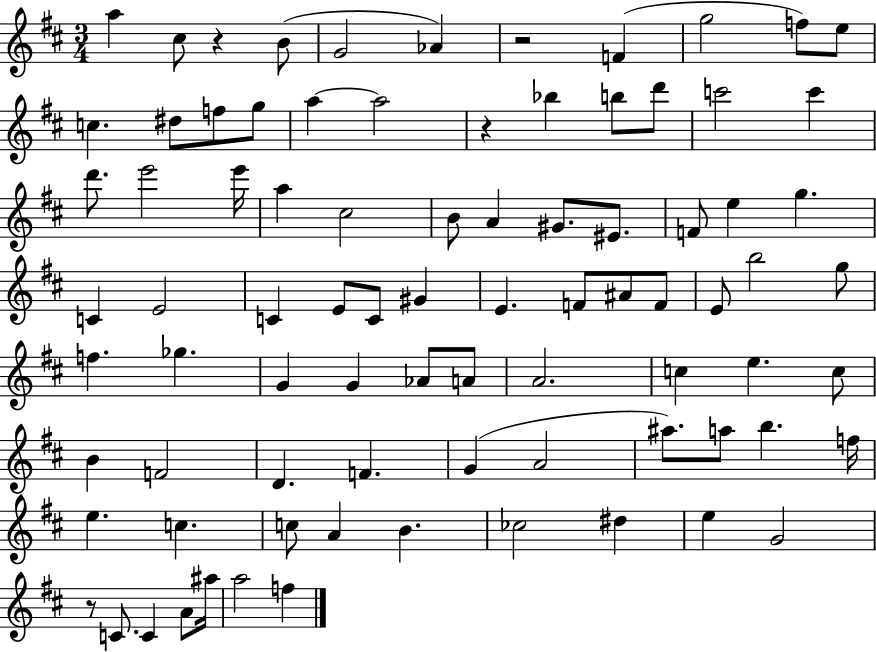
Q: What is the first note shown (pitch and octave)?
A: A5